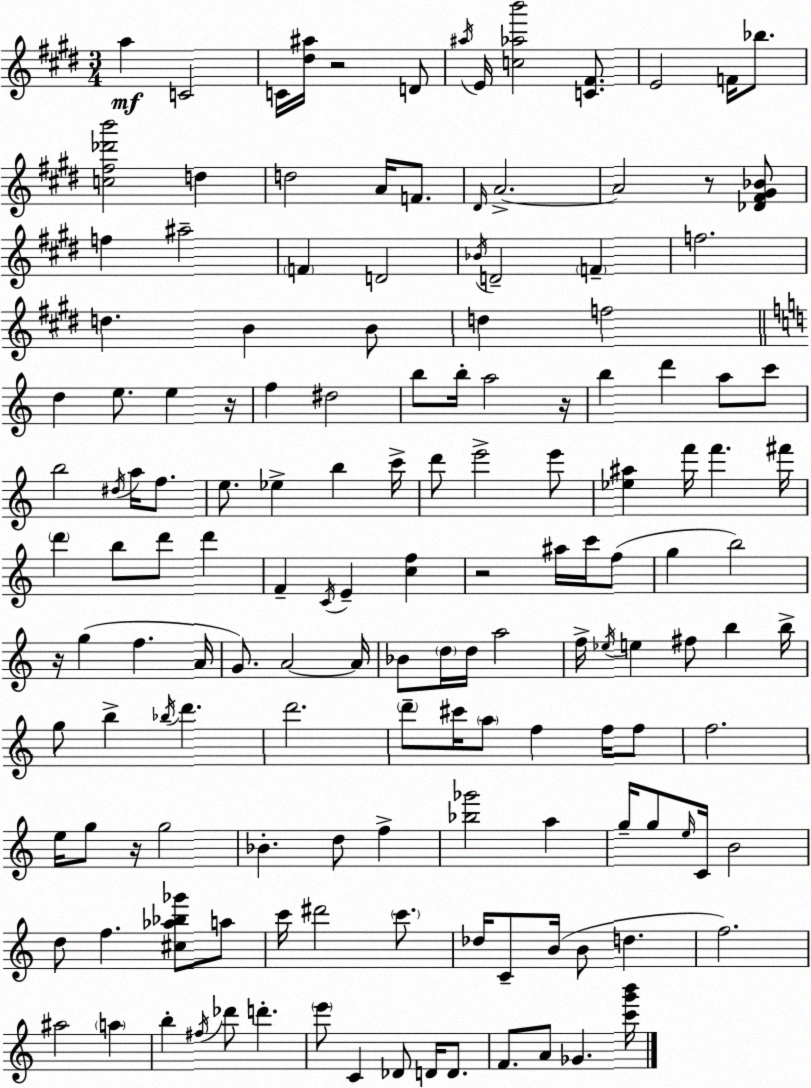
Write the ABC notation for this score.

X:1
T:
M:3/4
L:1/8
K:E
!mf!a2 =C4 | =C/2 [d^a]/2 z4 =D | {/^a/2} E/2 [=c_ab']4 [=CF]3/2 | E4 =F/2 _b3/2 |
[=cf_d'b']4 =d2 | =d4 A/2 =F3/2 | {D/2} !accent!A6- | A4 z [_DFG_B] |
=f2 !tenuto!^a4 | =F2 =D4 | {/_B/2} !tenuto!=D4 !tenuto!=F2 | =f6 |
=d3 B2 B | =d2 =f4 ||
K:C
d2 e3/2 e2 z/2 | f2 ^d4 | b .b/2 a4 z/2 | b2 d'2 a c' |
b4 {/^d/2} a/2 f3/2 | e3/2 !accent!_e2 b2 !accent!c'/2 | d' !accent!e'4 e' | [_e^a]2 f'/2 f'3 ^f'/2 |
d'2 b d' d'2 | !tenuto!F2 {/C/2} !tenuto!E2 [cf]2 | z4 ^a/2 c'/2 (f | g2 b4) |
z/2 (g2 f3 A/2 | G3/2) A4- A/2 | _B d/2 d/2 a4 | !accent!f/2 {/_e/2} =e2 ^f b2 !accent!b/2 |
g !accent!b2 {/_b/2} d'3 | d'6 | !tenuto!d' ^c'/2 a f2 f/2 f | f6 |
e/2 g z/2 g4 | ._B3 d !accent!f2 | [_b_g']4 a2 | !tenuto!g/2 g {e/2} C/2 B4 |
d f3 [^c_a_b_g'] =a | c'/2 ^d'4 c'3/2 | _d/2 !tenuto!C (B/2 B =d3 | f6) |
^a4 =a2 | .b2 {/^f/2} _d' .=d'3 | e' C2 _D =D/2 =D3/2 | F3/2 A _G3 [c'=g'b']/2 |]